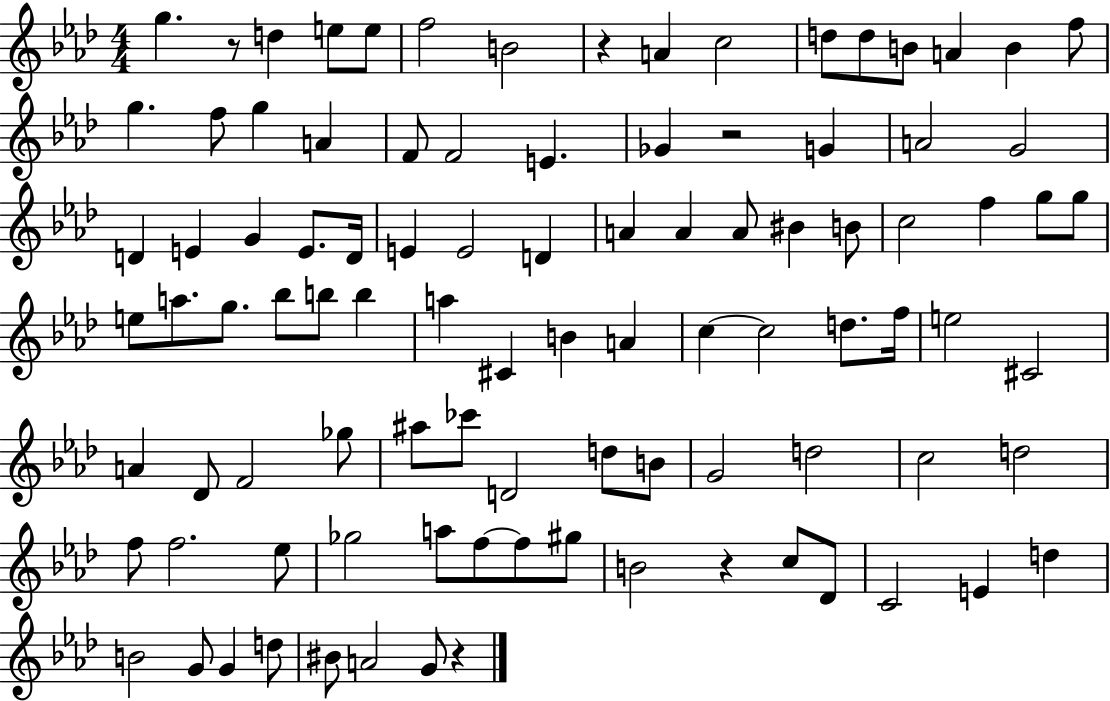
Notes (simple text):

G5/q. R/e D5/q E5/e E5/e F5/h B4/h R/q A4/q C5/h D5/e D5/e B4/e A4/q B4/q F5/e G5/q. F5/e G5/q A4/q F4/e F4/h E4/q. Gb4/q R/h G4/q A4/h G4/h D4/q E4/q G4/q E4/e. D4/s E4/q E4/h D4/q A4/q A4/q A4/e B#4/q B4/e C5/h F5/q G5/e G5/e E5/e A5/e. G5/e. Bb5/e B5/e B5/q A5/q C#4/q B4/q A4/q C5/q C5/h D5/e. F5/s E5/h C#4/h A4/q Db4/e F4/h Gb5/e A#5/e Cb6/e D4/h D5/e B4/e G4/h D5/h C5/h D5/h F5/e F5/h. Eb5/e Gb5/h A5/e F5/e F5/e G#5/e B4/h R/q C5/e Db4/e C4/h E4/q D5/q B4/h G4/e G4/q D5/e B#4/e A4/h G4/e R/q